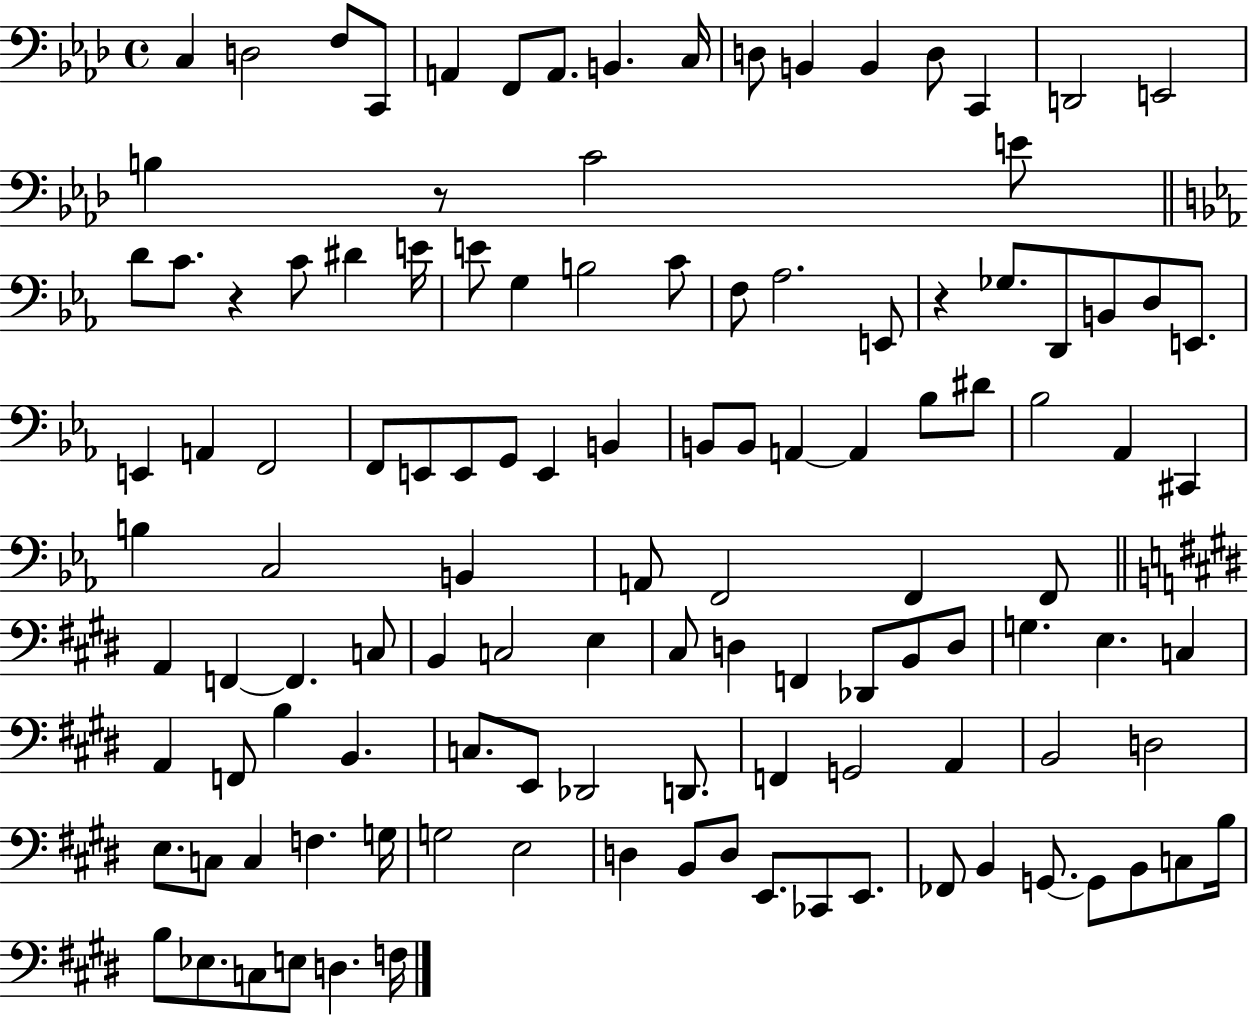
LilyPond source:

{
  \clef bass
  \time 4/4
  \defaultTimeSignature
  \key aes \major
  c4 d2 f8 c,8 | a,4 f,8 a,8. b,4. c16 | d8 b,4 b,4 d8 c,4 | d,2 e,2 | \break b4 r8 c'2 e'8 | \bar "||" \break \key ees \major d'8 c'8. r4 c'8 dis'4 e'16 | e'8 g4 b2 c'8 | f8 aes2. e,8 | r4 ges8. d,8 b,8 d8 e,8. | \break e,4 a,4 f,2 | f,8 e,8 e,8 g,8 e,4 b,4 | b,8 b,8 a,4~ a,4 bes8 dis'8 | bes2 aes,4 cis,4 | \break b4 c2 b,4 | a,8 f,2 f,4 f,8 | \bar "||" \break \key e \major a,4 f,4~ f,4. c8 | b,4 c2 e4 | cis8 d4 f,4 des,8 b,8 d8 | g4. e4. c4 | \break a,4 f,8 b4 b,4. | c8. e,8 des,2 d,8. | f,4 g,2 a,4 | b,2 d2 | \break e8. c8 c4 f4. g16 | g2 e2 | d4 b,8 d8 e,8. ces,8 e,8. | fes,8 b,4 g,8.~ g,8 b,8 c8 b16 | \break b8 ees8. c8 e8 d4. f16 | \bar "|."
}